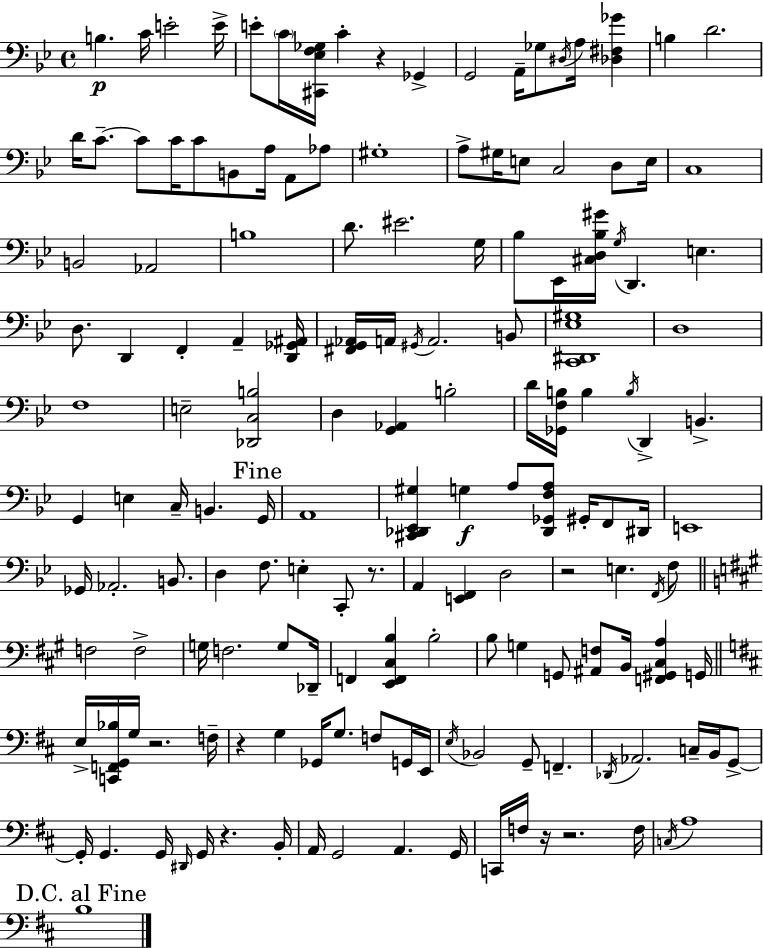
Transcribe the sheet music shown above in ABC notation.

X:1
T:
M:C
L:1/8
K:Bb clef=bass
!p!=B,3 C/2 .=E4 !accent!=E/2 | .=E C/2 [^C,,_E,F,_G,]/2 .=C2 z2 !accent!_G,,2 | G,,4 !tenuto!A,,/2 _G, {/^D,/2} A,/2 [_D,^F,_G]2 | =B,2 D6 |
D/2 !tenuto!C3/2- C C/2 C =B,, A,/2 A,, _A, | .^G,8 | !accent!A, ^G,/2 =E, C,4 D, =E,/2 | C,8 |
=B,,4 _A,,4 | =B,8 | D3/2 ^E6 G,/2 | B, E,,/2 [^C,D,B,^G]/2 {/=G,/2} D,,3 =E,3 |
D,3/2 D,,2 .F,,2 !tenuto!A,,2 [D,,_G,,^A,,]/2 | [^F,,G,,_A,,]/2 =A,,/2 {/^G,,/2} =A,,6 =B,, | [C,,^D,,E,^G,]8 | D,8 |
F,8 | !tenuto!=E,4 [_D,,C,=B,]4 | D,2 [G,,_A,,]2 .=B,4 | D/2 [_G,,F,=B,]/2 =B,2 {/=B,/2} !accent!D,,2 !accent!=B,,3 |
G,,2 =E,2 !tenuto!C,/2 =B,,3 G,,/2 "^Fine"| A,,8 | [^C,,_D,,E,,^G,]2 !f!=G,2 A, [_D,,_G,,F,A,] .^G,,/2 F,, ^D,,/2 | =E,,8 |
_G,,/2 ._A,,6 =B,,3/2 | D,2 F,3/2 .=E,2 .C,, z3/2 | A,,2 [=E,,F,,]2 D,4 | z4 =E,3 {/F,,/2} F, ||
K:A clef=bass
=F,4 !accent!=F,4 | =G,/2 =F,6 =G, !tenuto!_D,,/2 | =F,,2 [E,,=F,,C,B,]2 .B,4 | B, =G,2 =G,, [^A,,=F,] B,,/2 [=F,,^G,,C,=A,]2 =G,,/2 ||
K:D clef=bass
!accent!E,/2 [=C,,=F,,G,,_B,]/2 G,/2 z6 !tenuto!=F,/2 | z2 G,2 _G,,/2 =G,3/2 =F, =G,,/2 E,,/2 | {/E,/2} _B,,4 !tenuto!G,, !tenuto!=F,,3 | {/_D,,/2} _A,,6 !tenuto!=C,/2 B,,/2 !accent!G,,- |
.G,,/2 G,,3 G,,/2 {^D,,/2} G,,/2 z3 .B,,/2 | A,,/2 G,,4 A,,3 G,,/2 | =C,,/2 =F,/2 z/2 z6 =F,/2 | {/=C,/2} A,8 |
B,8 "^D.C. al Fine"|]